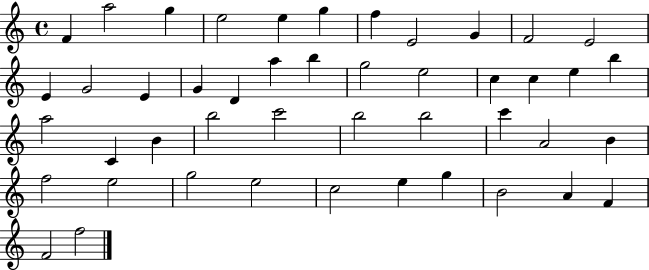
F4/q A5/h G5/q E5/h E5/q G5/q F5/q E4/h G4/q F4/h E4/h E4/q G4/h E4/q G4/q D4/q A5/q B5/q G5/h E5/h C5/q C5/q E5/q B5/q A5/h C4/q B4/q B5/h C6/h B5/h B5/h C6/q A4/h B4/q F5/h E5/h G5/h E5/h C5/h E5/q G5/q B4/h A4/q F4/q F4/h F5/h